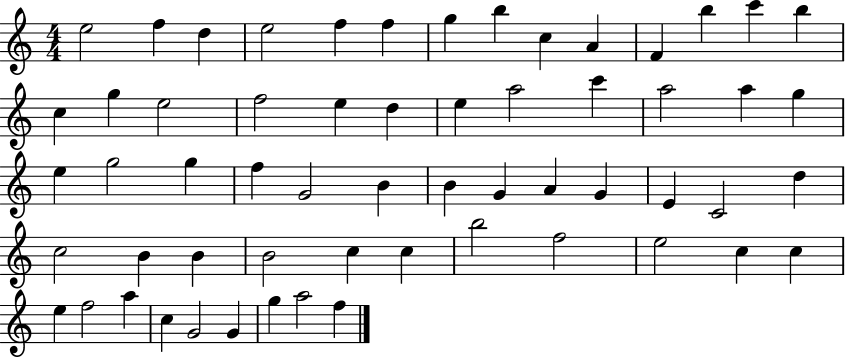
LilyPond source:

{
  \clef treble
  \numericTimeSignature
  \time 4/4
  \key c \major
  e''2 f''4 d''4 | e''2 f''4 f''4 | g''4 b''4 c''4 a'4 | f'4 b''4 c'''4 b''4 | \break c''4 g''4 e''2 | f''2 e''4 d''4 | e''4 a''2 c'''4 | a''2 a''4 g''4 | \break e''4 g''2 g''4 | f''4 g'2 b'4 | b'4 g'4 a'4 g'4 | e'4 c'2 d''4 | \break c''2 b'4 b'4 | b'2 c''4 c''4 | b''2 f''2 | e''2 c''4 c''4 | \break e''4 f''2 a''4 | c''4 g'2 g'4 | g''4 a''2 f''4 | \bar "|."
}